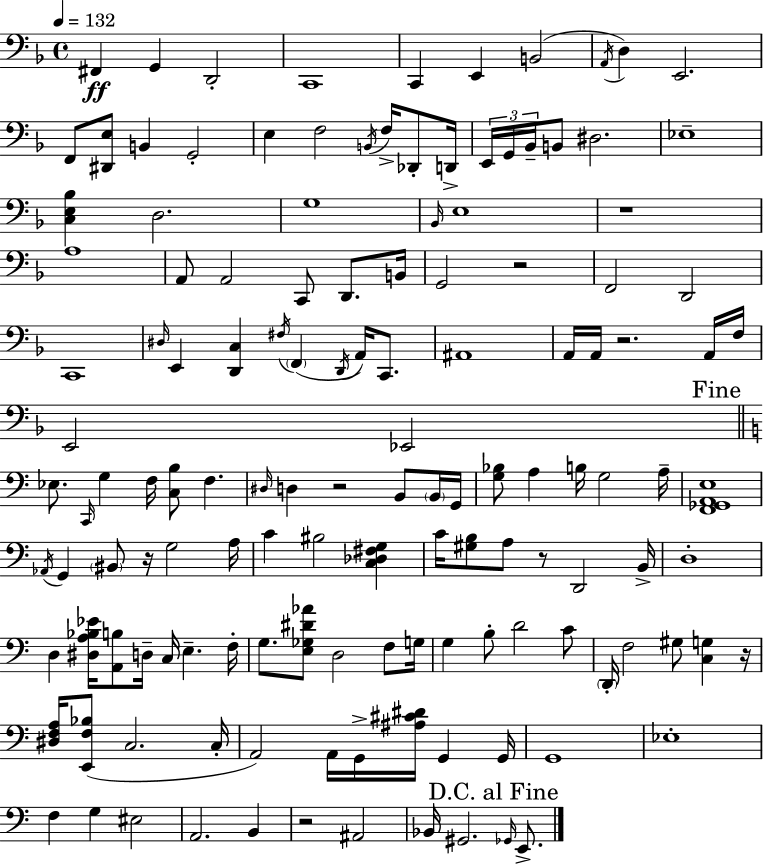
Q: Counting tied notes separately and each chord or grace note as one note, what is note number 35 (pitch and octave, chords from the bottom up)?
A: C2